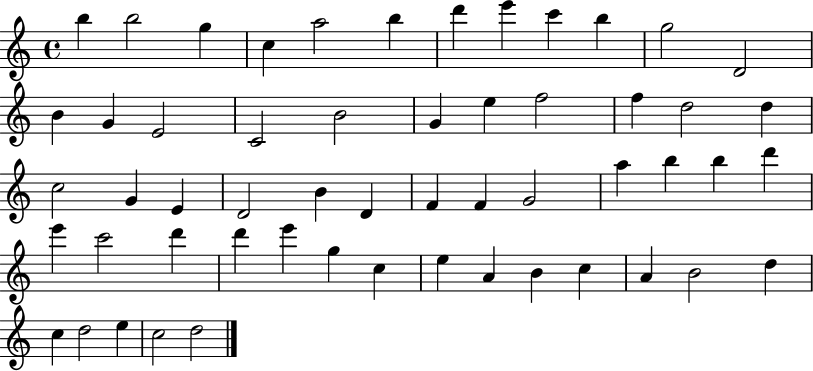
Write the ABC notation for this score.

X:1
T:
M:C
L:1/8
K:C
b2 b4 g2 | c2 a4 b2 | d'2 e'2 c'2 b2 | g4 D4 |
B2 G2 E4 | C4 B4 | G2 e2 f4 | f2 d4 d2 |
c4 G2 E2 | D4 B2 D2 | F2 F2 G4 | a2 b2 b2 d'2 |
e'2 c'4 d'2 | d'2 e'2 g2 c2 | e2 A2 B2 c2 | A2 B4 d2 |
c2 d4 e2 | c4 d4 |]